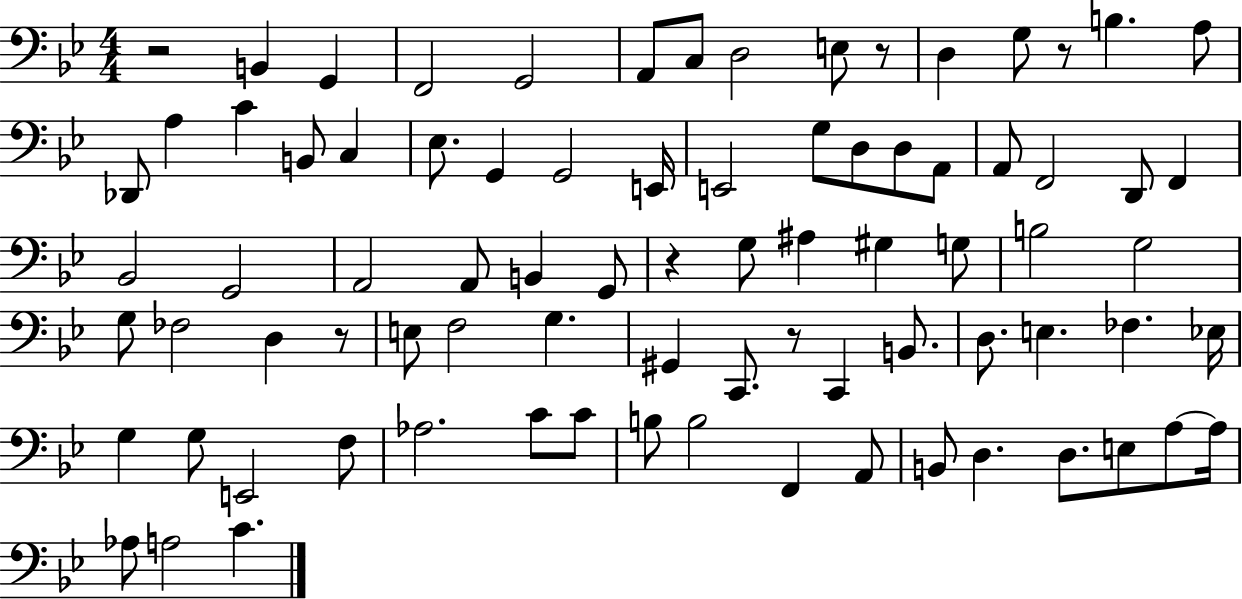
R/h B2/q G2/q F2/h G2/h A2/e C3/e D3/h E3/e R/e D3/q G3/e R/e B3/q. A3/e Db2/e A3/q C4/q B2/e C3/q Eb3/e. G2/q G2/h E2/s E2/h G3/e D3/e D3/e A2/e A2/e F2/h D2/e F2/q Bb2/h G2/h A2/h A2/e B2/q G2/e R/q G3/e A#3/q G#3/q G3/e B3/h G3/h G3/e Fb3/h D3/q R/e E3/e F3/h G3/q. G#2/q C2/e. R/e C2/q B2/e. D3/e. E3/q. Fb3/q. Eb3/s G3/q G3/e E2/h F3/e Ab3/h. C4/e C4/e B3/e B3/h F2/q A2/e B2/e D3/q. D3/e. E3/e A3/e A3/s Ab3/e A3/h C4/q.